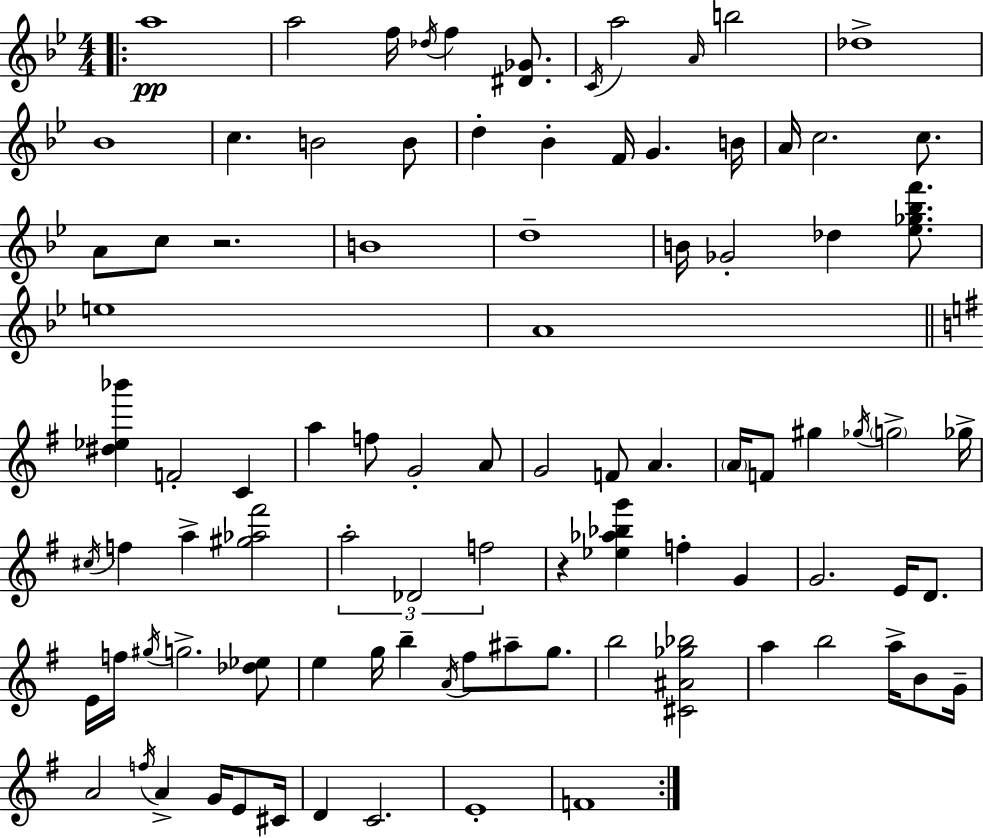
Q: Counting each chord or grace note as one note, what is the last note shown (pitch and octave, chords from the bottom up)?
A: F4